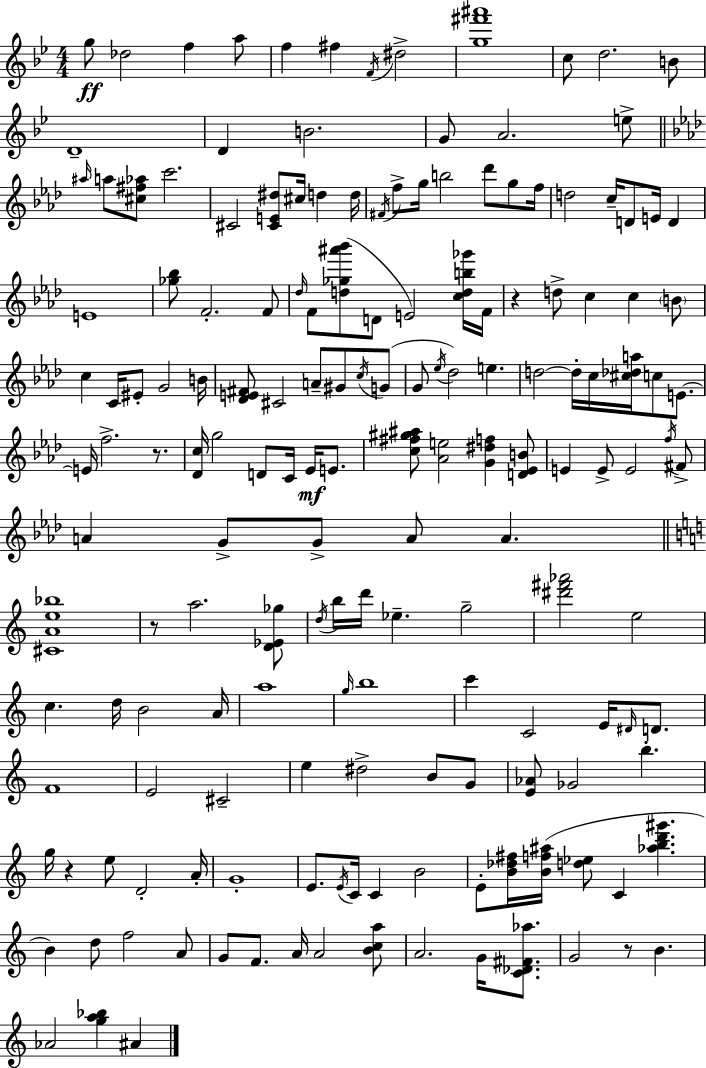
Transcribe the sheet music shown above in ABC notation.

X:1
T:
M:4/4
L:1/8
K:Bb
!ff!g _d4 f2 a | f2 ^f2 {/=F/2} !accent!^d4 | [g^f'^a']8 | c d6 =B |
!tenuto!D8 | D2 =B6 | G A6 !accent!=e ||
K:Ab
{^a/2} =a [^c^f_a] =c'6 | ^C4 [^C=E^d] ^c/2 =d2 =d/2 | {/^F/2} !accent!=f g/2 =b4 d' g =f/2 | =d4 !tenuto!c/2 =D =E/2 =D2 |
=E8 | [_gb] .F6 F | {d/2} F ([=d_g^a'b'] =D =E4) [c=d=b_g']/2 F/2 | z2 !accent!=d c2 c2 =B |
c2 C/2 .^E G4 =B/2 | [D=E^F] ^C4 !tenuto!=A ^G {/=c/2} (=G | G {/e/2} d4) =e3 | =d4- .=d/2 c/2 [^c_d=a]/2 =c =E3/2- |
=E/2 !accent!f6 z3/2 | [Dc]/2 g4 =D C/2 !mf!E/2 =E3/2 | [c^f^g^a] [_A=e]4 [=G^d=f]2 [=D_E=B] | =E2 !accent!=E =E4 {/f/2} !accent!^F |
=A2 !accent!G !accent!G =A =A3 ||
K:C
[^CAe_b]8 | z a6 [D_E_g] | {/d/2} b/2 d'/2 !tenuto!_e3 !tenuto!g4 | [^d'^f'_a']4 e4 |
c3 d/2 B4 A/2 | a8 | {g/2} b8 | c'2 C4 E/2 {^D/2} =D3/2 |
F8 | E4 !tenuto!^C4 | e2 !accent!^d4 B G | [E_A] _G4 .b3 |
g/2 z2 e .D4 .A/2 | .G8 | E3/2 {/E/2} C/2 C2 B4 | .E [B_d^f]/2 ([B=f^a]/2 [=d_e] C2 [_ab=d'^g']3 |
B2) d f4 A | G F3/2 A/2 A4 [Bca] | A6 G/2 [C_D^F_a]3/2 | G4 z B3 |
_A4 [g=a_b]2 ^A2 |]